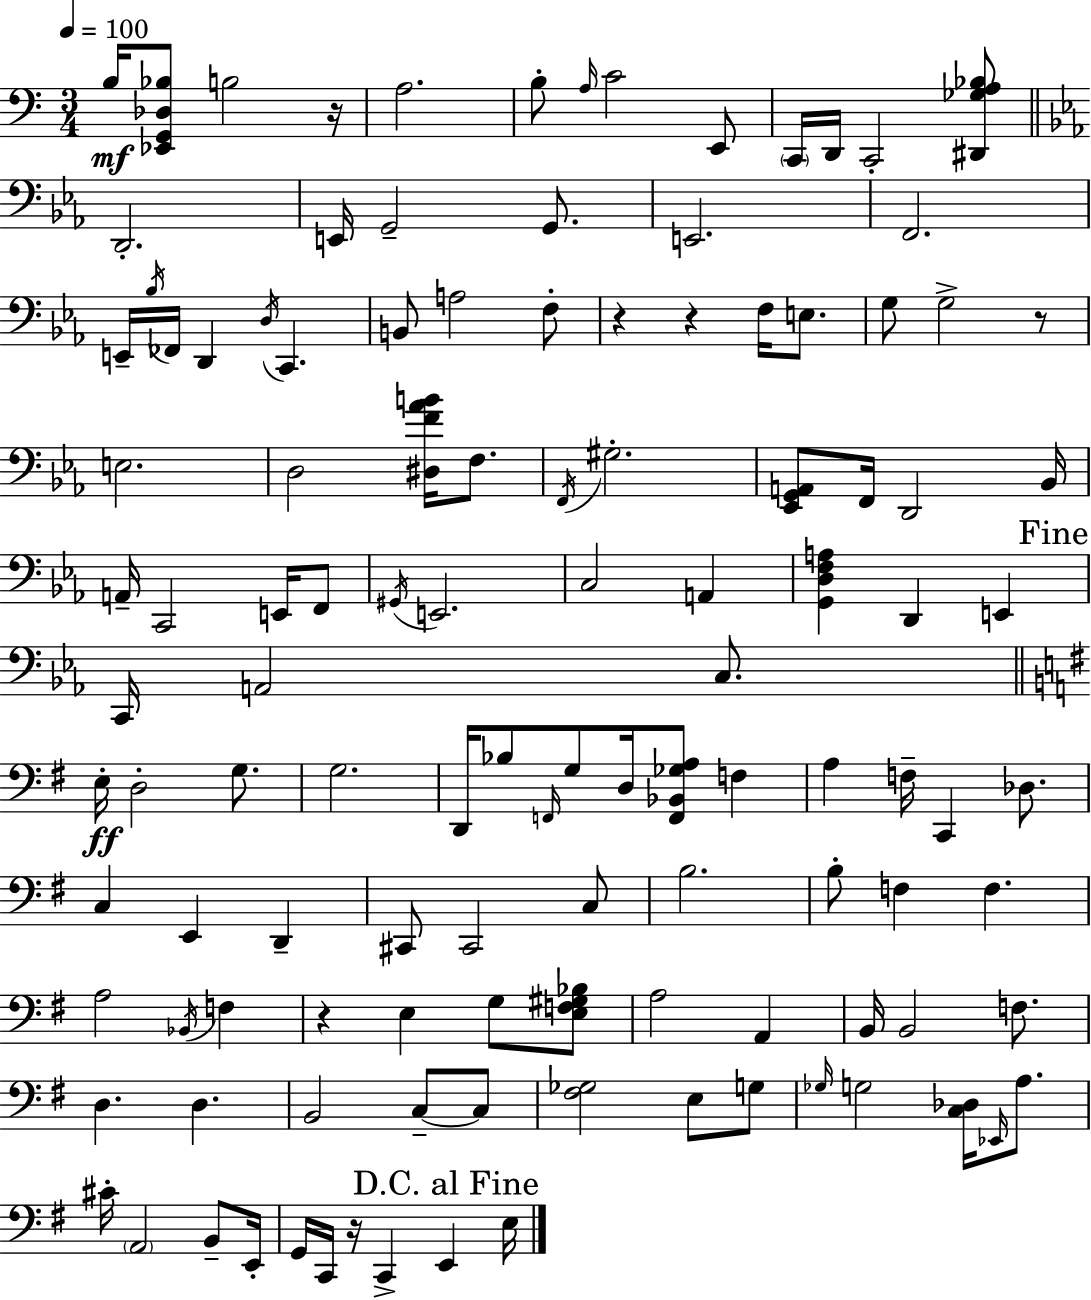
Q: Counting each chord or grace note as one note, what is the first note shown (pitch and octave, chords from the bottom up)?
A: B3